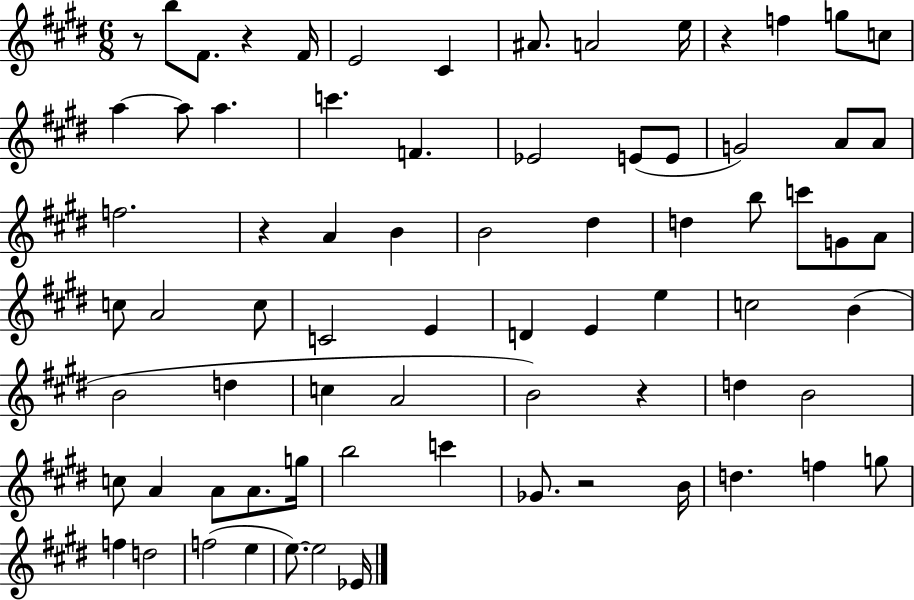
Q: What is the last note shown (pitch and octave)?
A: Eb4